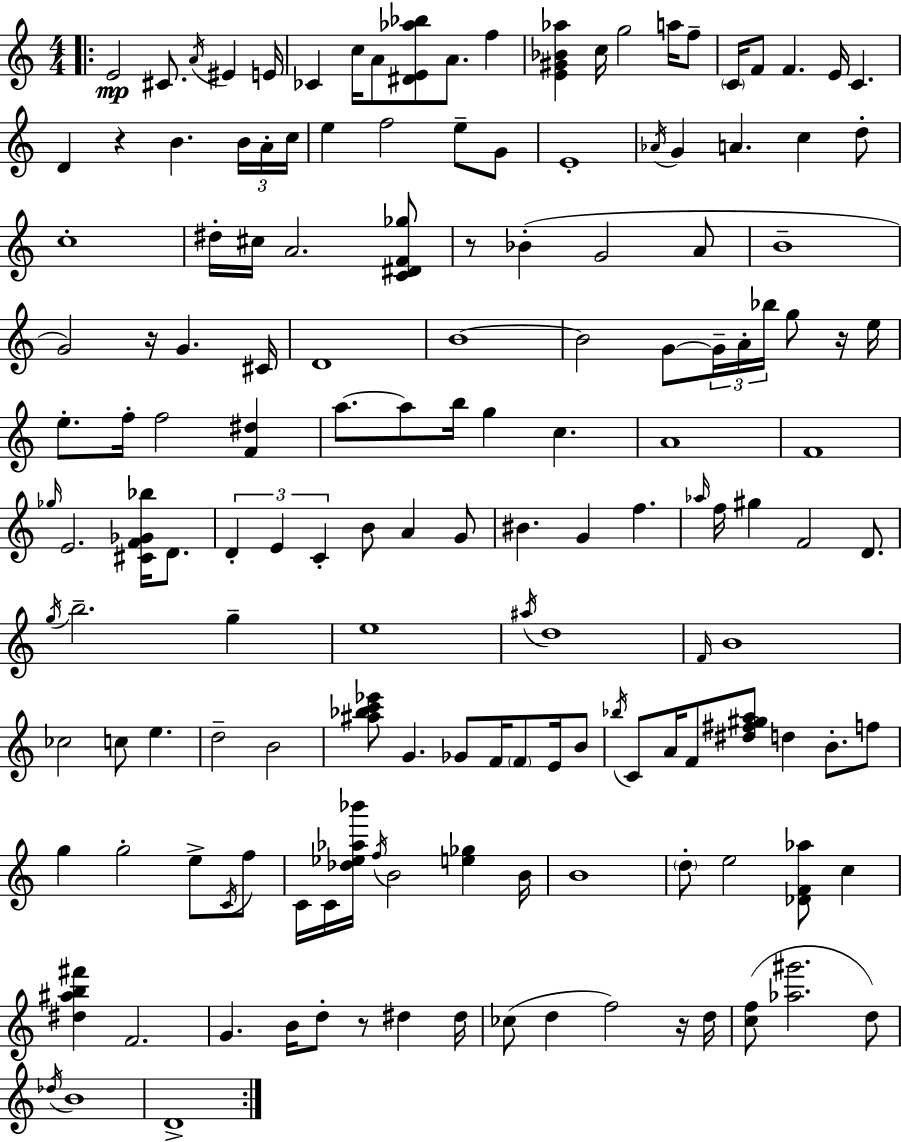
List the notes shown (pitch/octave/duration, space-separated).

E4/h C#4/e. {A4/s} E#4/q E4/s Cb4/q C5/s A4/e [D#4,E4,Ab5,Bb5]/e A4/e. F5/q [E4,G#4,Bb4,Ab5]/q C5/s G5/h A5/s F5/e C4/s F4/e F4/q. E4/s C4/q. D4/q R/q B4/q. 3(B4/s A4/s C5/s) E5/q F5/h E5/e G4/e E4/w {Ab4/s} G4/q A4/q. C5/q D5/e C5/w D#5/s C#5/s A4/h. [C4,D#4,F4,Gb5]/e R/e Bb4/q G4/h A4/e B4/w G4/h R/s G4/q. C#4/s D4/w B4/w B4/h G4/e 3(G4/s A4/s Bb5/s) G5/e R/s E5/s E5/e. F5/s F5/h [F4,D#5]/q A5/e. A5/e B5/s G5/q C5/q. A4/w F4/w {Gb5/s} E4/h. [C#4,F4,Gb4,Bb5]/s D4/e. 3(D4/q E4/q C4/q) B4/e A4/q G4/e B#4/q. G4/q F5/q. {Ab5/s} F5/s G#5/q F4/h D4/e. {G5/s} B5/h. G5/q E5/w {A#5/s} D5/w {F4/s} B4/w Cb5/h C5/e E5/q. D5/h B4/h [A#5,Bb5,C6,Eb6]/e G4/q. Gb4/e F4/s F4/e E4/s B4/e {Bb5/s} C4/e A4/s F4/e [D#5,F#5,G#5,A5]/e D5/q B4/e. F5/e G5/q G5/h E5/e {C4/s} F5/e C4/s C4/s [Db5,Eb5,Ab5,Bb6]/s {F5/s} B4/h [E5,Gb5]/q B4/s B4/w D5/e E5/h [Db4,F4,Ab5]/e C5/q [D#5,A#5,B5,F#6]/q F4/h. G4/q. B4/s D5/e R/e D#5/q D#5/s Cb5/e D5/q F5/h R/s D5/s [C5,F5]/e [Ab5,G#6]/h. D5/e {Db5/s} B4/w D4/w